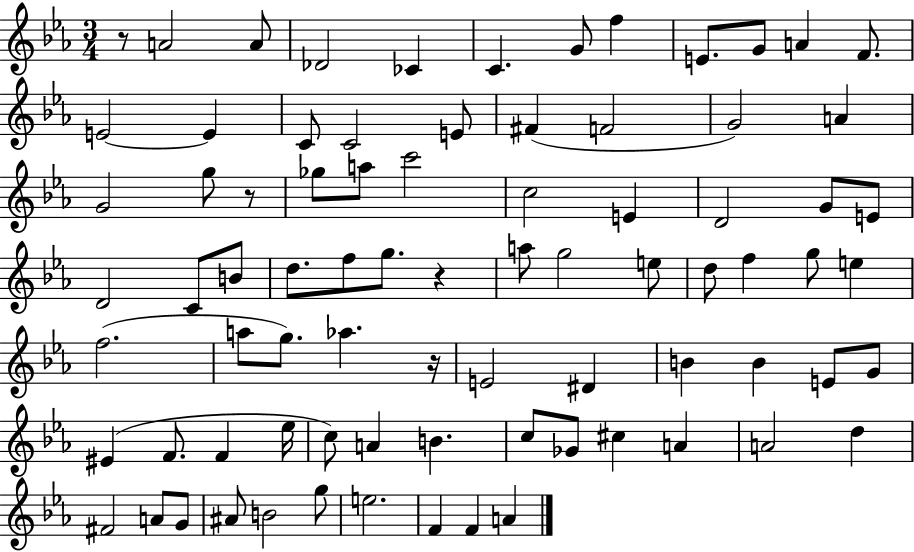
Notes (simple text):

R/e A4/h A4/e Db4/h Cb4/q C4/q. G4/e F5/q E4/e. G4/e A4/q F4/e. E4/h E4/q C4/e C4/h E4/e F#4/q F4/h G4/h A4/q G4/h G5/e R/e Gb5/e A5/e C6/h C5/h E4/q D4/h G4/e E4/e D4/h C4/e B4/e D5/e. F5/e G5/e. R/q A5/e G5/h E5/e D5/e F5/q G5/e E5/q F5/h. A5/e G5/e. Ab5/q. R/s E4/h D#4/q B4/q B4/q E4/e G4/e E#4/q F4/e. F4/q Eb5/s C5/e A4/q B4/q. C5/e Gb4/e C#5/q A4/q A4/h D5/q F#4/h A4/e G4/e A#4/e B4/h G5/e E5/h. F4/q F4/q A4/q